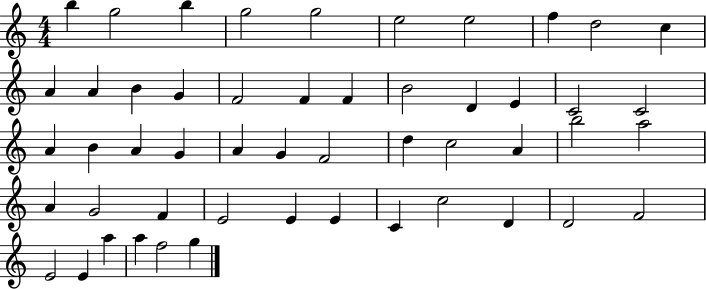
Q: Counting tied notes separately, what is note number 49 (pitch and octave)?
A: A5